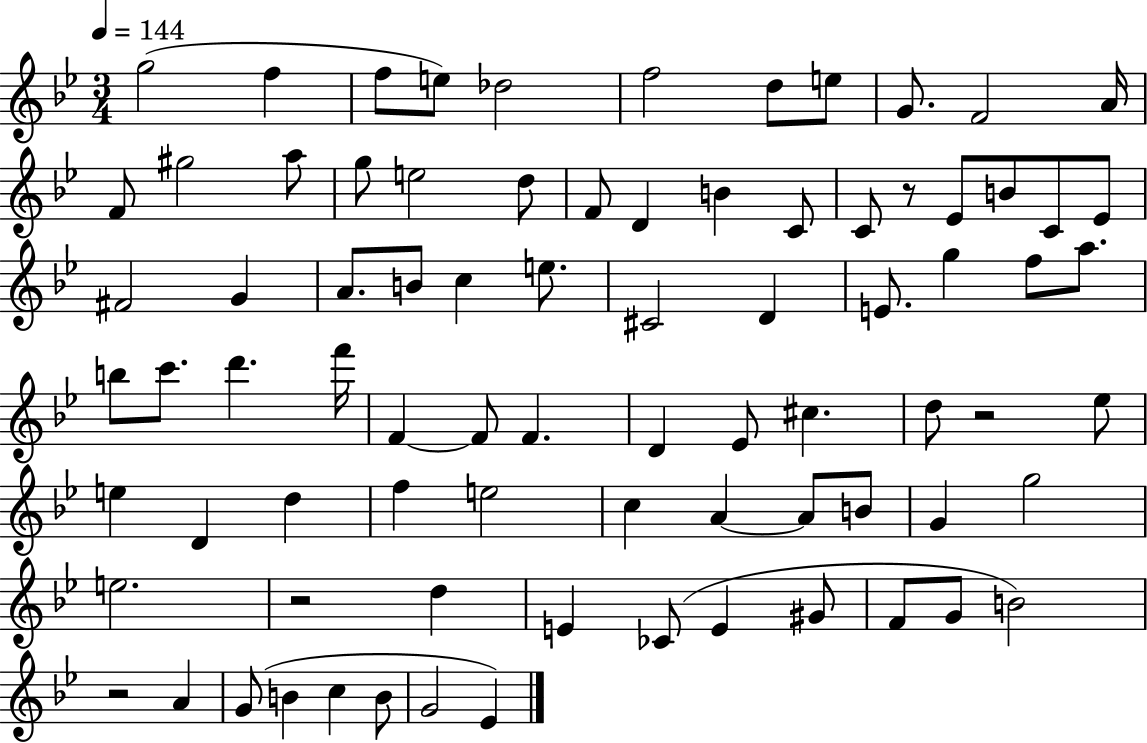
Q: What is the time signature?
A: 3/4